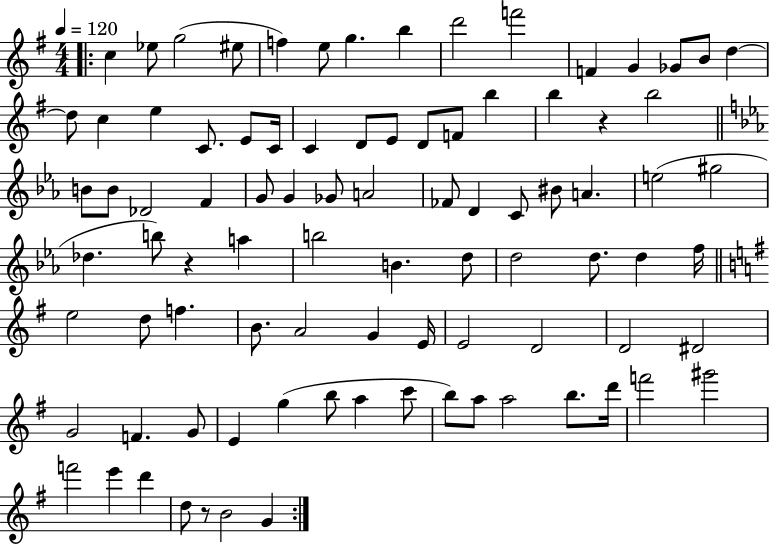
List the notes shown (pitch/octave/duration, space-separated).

C5/q Eb5/e G5/h E#5/e F5/q E5/e G5/q. B5/q D6/h F6/h F4/q G4/q Gb4/e B4/e D5/q D5/e C5/q E5/q C4/e. E4/e C4/s C4/q D4/e E4/e D4/e F4/e B5/q B5/q R/q B5/h B4/e B4/e Db4/h F4/q G4/e G4/q Gb4/e A4/h Fb4/e D4/q C4/e B#4/e A4/q. E5/h G#5/h Db5/q. B5/e R/q A5/q B5/h B4/q. D5/e D5/h D5/e. D5/q F5/s E5/h D5/e F5/q. B4/e. A4/h G4/q E4/s E4/h D4/h D4/h D#4/h G4/h F4/q. G4/e E4/q G5/q B5/e A5/q C6/e B5/e A5/e A5/h B5/e. D6/s F6/h G#6/h F6/h E6/q D6/q D5/e R/e B4/h G4/q